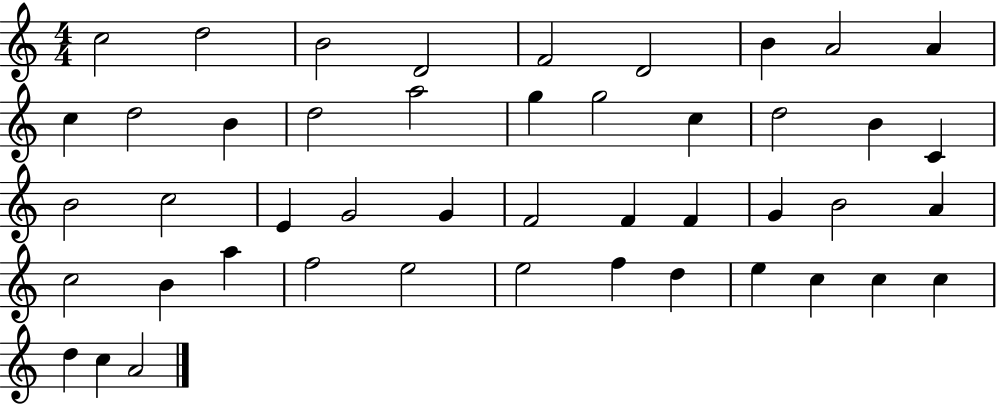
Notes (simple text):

C5/h D5/h B4/h D4/h F4/h D4/h B4/q A4/h A4/q C5/q D5/h B4/q D5/h A5/h G5/q G5/h C5/q D5/h B4/q C4/q B4/h C5/h E4/q G4/h G4/q F4/h F4/q F4/q G4/q B4/h A4/q C5/h B4/q A5/q F5/h E5/h E5/h F5/q D5/q E5/q C5/q C5/q C5/q D5/q C5/q A4/h